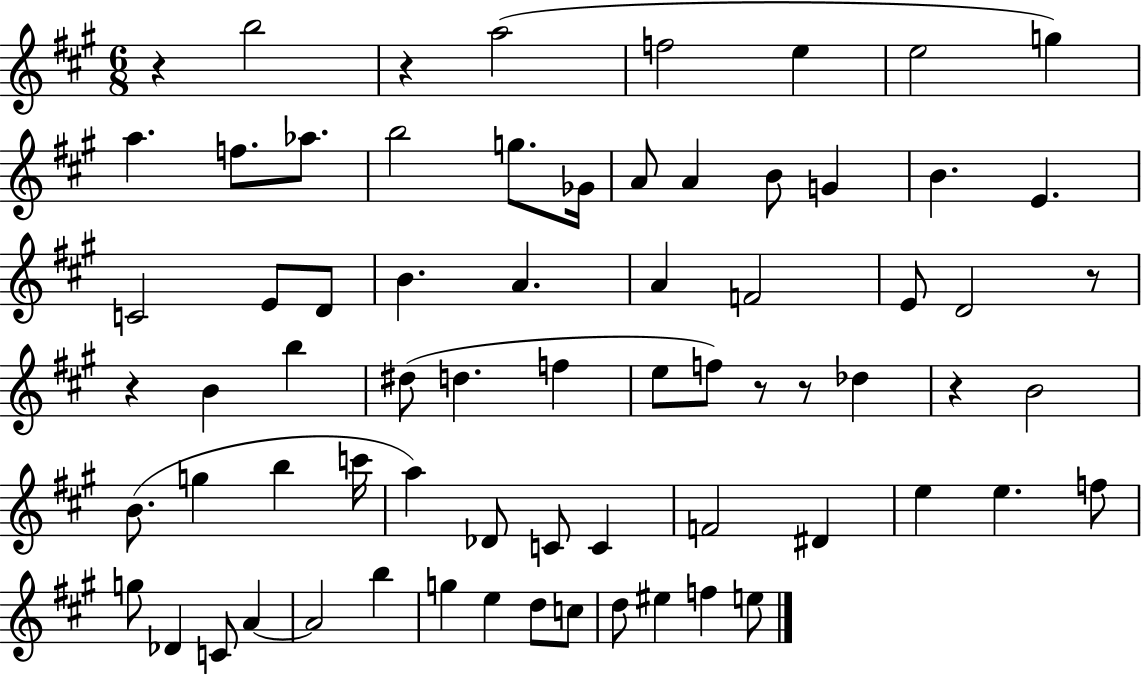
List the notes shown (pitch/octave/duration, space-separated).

R/q B5/h R/q A5/h F5/h E5/q E5/h G5/q A5/q. F5/e. Ab5/e. B5/h G5/e. Gb4/s A4/e A4/q B4/e G4/q B4/q. E4/q. C4/h E4/e D4/e B4/q. A4/q. A4/q F4/h E4/e D4/h R/e R/q B4/q B5/q D#5/e D5/q. F5/q E5/e F5/e R/e R/e Db5/q R/q B4/h B4/e. G5/q B5/q C6/s A5/q Db4/e C4/e C4/q F4/h D#4/q E5/q E5/q. F5/e G5/e Db4/q C4/e A4/q A4/h B5/q G5/q E5/q D5/e C5/e D5/e E#5/q F5/q E5/e